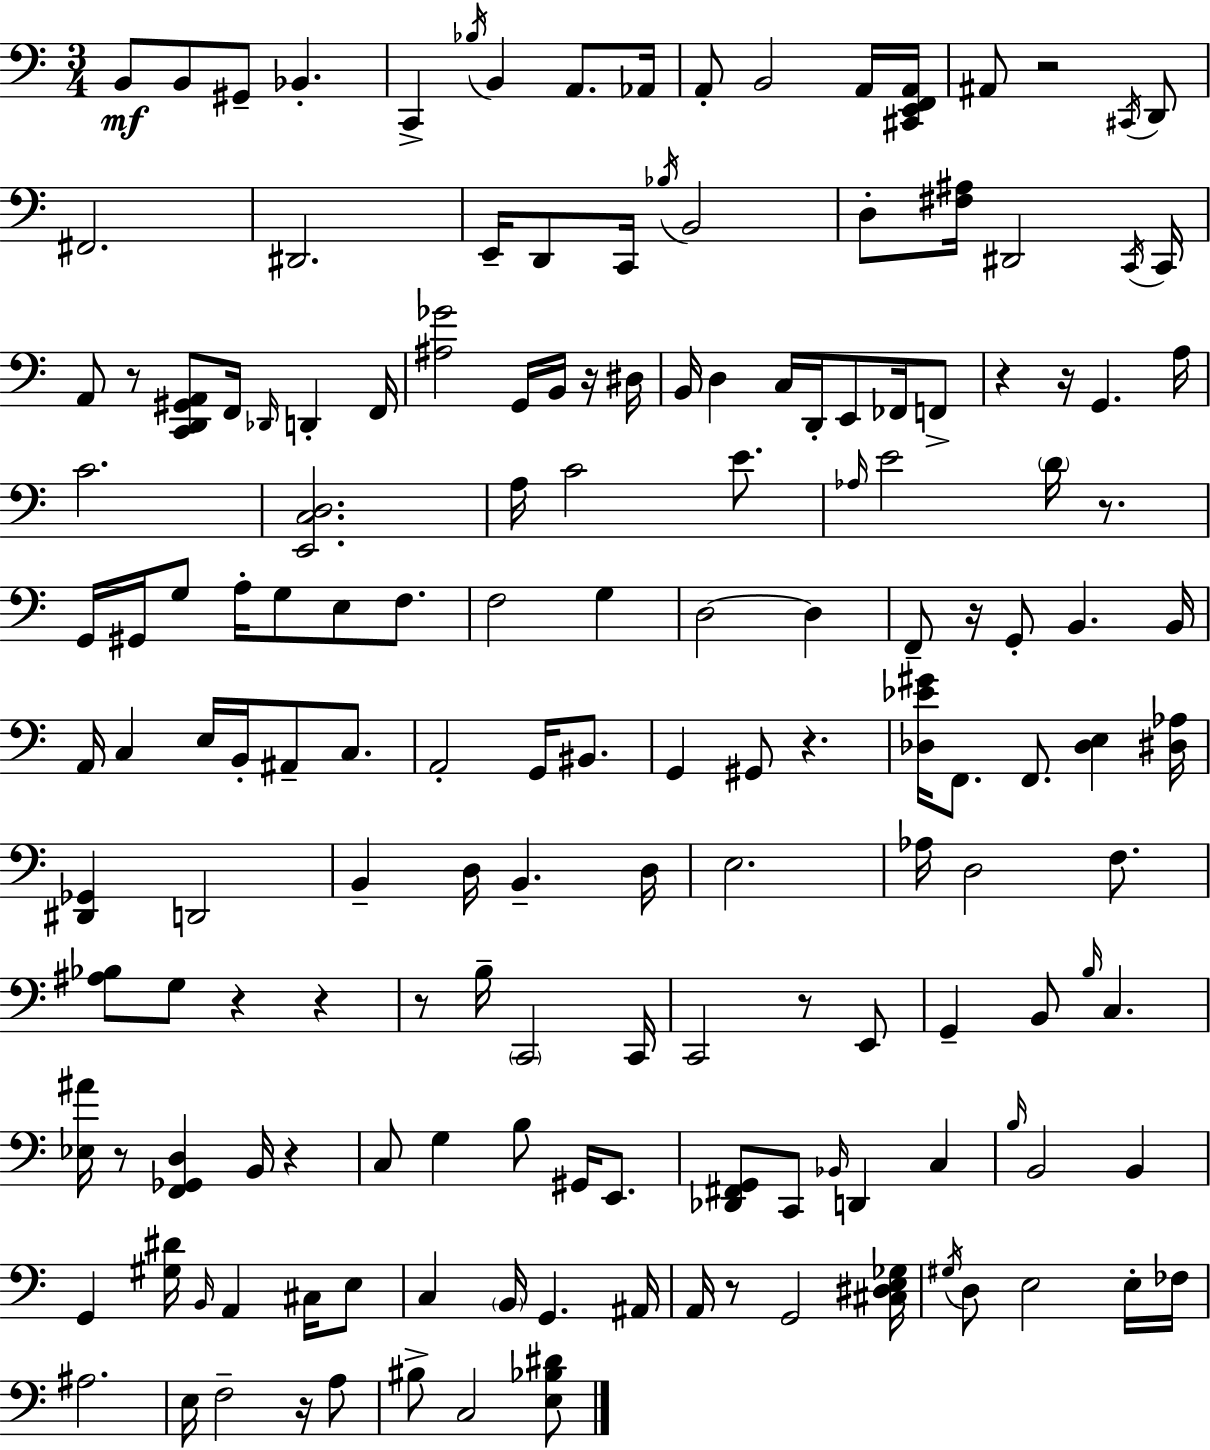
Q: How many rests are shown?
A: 16